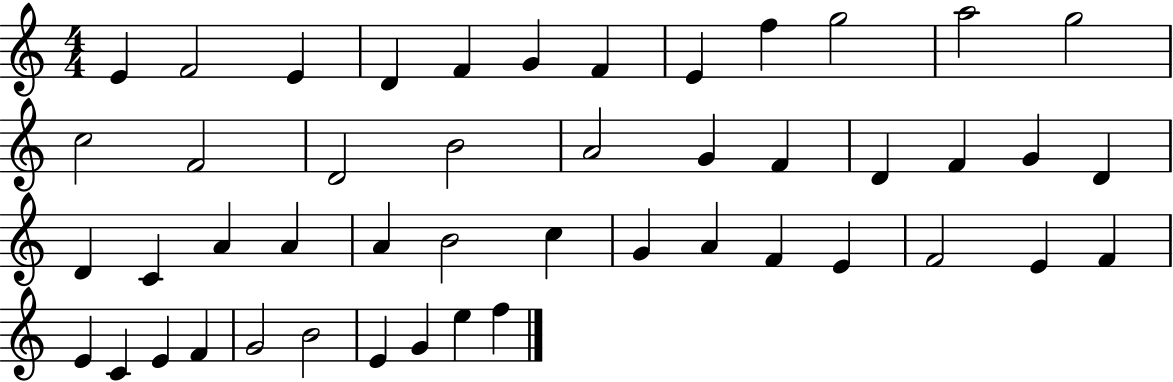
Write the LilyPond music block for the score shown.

{
  \clef treble
  \numericTimeSignature
  \time 4/4
  \key c \major
  e'4 f'2 e'4 | d'4 f'4 g'4 f'4 | e'4 f''4 g''2 | a''2 g''2 | \break c''2 f'2 | d'2 b'2 | a'2 g'4 f'4 | d'4 f'4 g'4 d'4 | \break d'4 c'4 a'4 a'4 | a'4 b'2 c''4 | g'4 a'4 f'4 e'4 | f'2 e'4 f'4 | \break e'4 c'4 e'4 f'4 | g'2 b'2 | e'4 g'4 e''4 f''4 | \bar "|."
}